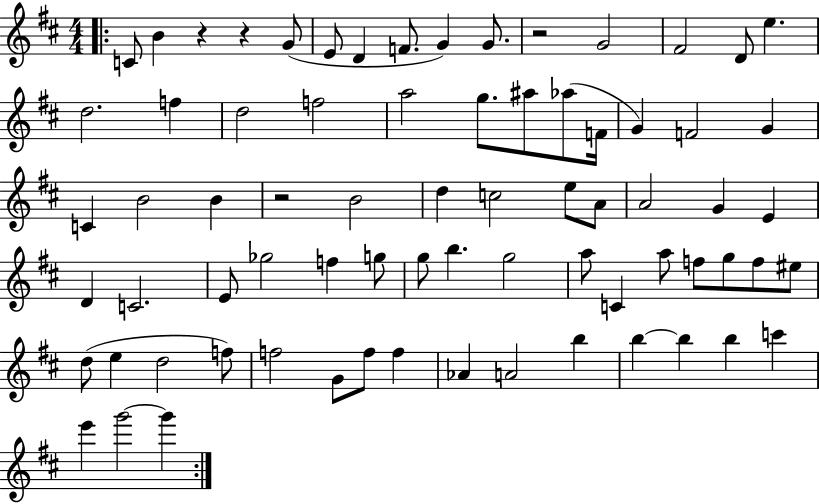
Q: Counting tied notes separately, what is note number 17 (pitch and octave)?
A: A5